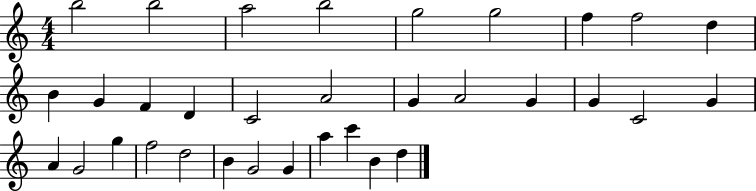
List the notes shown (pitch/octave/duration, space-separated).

B5/h B5/h A5/h B5/h G5/h G5/h F5/q F5/h D5/q B4/q G4/q F4/q D4/q C4/h A4/h G4/q A4/h G4/q G4/q C4/h G4/q A4/q G4/h G5/q F5/h D5/h B4/q G4/h G4/q A5/q C6/q B4/q D5/q